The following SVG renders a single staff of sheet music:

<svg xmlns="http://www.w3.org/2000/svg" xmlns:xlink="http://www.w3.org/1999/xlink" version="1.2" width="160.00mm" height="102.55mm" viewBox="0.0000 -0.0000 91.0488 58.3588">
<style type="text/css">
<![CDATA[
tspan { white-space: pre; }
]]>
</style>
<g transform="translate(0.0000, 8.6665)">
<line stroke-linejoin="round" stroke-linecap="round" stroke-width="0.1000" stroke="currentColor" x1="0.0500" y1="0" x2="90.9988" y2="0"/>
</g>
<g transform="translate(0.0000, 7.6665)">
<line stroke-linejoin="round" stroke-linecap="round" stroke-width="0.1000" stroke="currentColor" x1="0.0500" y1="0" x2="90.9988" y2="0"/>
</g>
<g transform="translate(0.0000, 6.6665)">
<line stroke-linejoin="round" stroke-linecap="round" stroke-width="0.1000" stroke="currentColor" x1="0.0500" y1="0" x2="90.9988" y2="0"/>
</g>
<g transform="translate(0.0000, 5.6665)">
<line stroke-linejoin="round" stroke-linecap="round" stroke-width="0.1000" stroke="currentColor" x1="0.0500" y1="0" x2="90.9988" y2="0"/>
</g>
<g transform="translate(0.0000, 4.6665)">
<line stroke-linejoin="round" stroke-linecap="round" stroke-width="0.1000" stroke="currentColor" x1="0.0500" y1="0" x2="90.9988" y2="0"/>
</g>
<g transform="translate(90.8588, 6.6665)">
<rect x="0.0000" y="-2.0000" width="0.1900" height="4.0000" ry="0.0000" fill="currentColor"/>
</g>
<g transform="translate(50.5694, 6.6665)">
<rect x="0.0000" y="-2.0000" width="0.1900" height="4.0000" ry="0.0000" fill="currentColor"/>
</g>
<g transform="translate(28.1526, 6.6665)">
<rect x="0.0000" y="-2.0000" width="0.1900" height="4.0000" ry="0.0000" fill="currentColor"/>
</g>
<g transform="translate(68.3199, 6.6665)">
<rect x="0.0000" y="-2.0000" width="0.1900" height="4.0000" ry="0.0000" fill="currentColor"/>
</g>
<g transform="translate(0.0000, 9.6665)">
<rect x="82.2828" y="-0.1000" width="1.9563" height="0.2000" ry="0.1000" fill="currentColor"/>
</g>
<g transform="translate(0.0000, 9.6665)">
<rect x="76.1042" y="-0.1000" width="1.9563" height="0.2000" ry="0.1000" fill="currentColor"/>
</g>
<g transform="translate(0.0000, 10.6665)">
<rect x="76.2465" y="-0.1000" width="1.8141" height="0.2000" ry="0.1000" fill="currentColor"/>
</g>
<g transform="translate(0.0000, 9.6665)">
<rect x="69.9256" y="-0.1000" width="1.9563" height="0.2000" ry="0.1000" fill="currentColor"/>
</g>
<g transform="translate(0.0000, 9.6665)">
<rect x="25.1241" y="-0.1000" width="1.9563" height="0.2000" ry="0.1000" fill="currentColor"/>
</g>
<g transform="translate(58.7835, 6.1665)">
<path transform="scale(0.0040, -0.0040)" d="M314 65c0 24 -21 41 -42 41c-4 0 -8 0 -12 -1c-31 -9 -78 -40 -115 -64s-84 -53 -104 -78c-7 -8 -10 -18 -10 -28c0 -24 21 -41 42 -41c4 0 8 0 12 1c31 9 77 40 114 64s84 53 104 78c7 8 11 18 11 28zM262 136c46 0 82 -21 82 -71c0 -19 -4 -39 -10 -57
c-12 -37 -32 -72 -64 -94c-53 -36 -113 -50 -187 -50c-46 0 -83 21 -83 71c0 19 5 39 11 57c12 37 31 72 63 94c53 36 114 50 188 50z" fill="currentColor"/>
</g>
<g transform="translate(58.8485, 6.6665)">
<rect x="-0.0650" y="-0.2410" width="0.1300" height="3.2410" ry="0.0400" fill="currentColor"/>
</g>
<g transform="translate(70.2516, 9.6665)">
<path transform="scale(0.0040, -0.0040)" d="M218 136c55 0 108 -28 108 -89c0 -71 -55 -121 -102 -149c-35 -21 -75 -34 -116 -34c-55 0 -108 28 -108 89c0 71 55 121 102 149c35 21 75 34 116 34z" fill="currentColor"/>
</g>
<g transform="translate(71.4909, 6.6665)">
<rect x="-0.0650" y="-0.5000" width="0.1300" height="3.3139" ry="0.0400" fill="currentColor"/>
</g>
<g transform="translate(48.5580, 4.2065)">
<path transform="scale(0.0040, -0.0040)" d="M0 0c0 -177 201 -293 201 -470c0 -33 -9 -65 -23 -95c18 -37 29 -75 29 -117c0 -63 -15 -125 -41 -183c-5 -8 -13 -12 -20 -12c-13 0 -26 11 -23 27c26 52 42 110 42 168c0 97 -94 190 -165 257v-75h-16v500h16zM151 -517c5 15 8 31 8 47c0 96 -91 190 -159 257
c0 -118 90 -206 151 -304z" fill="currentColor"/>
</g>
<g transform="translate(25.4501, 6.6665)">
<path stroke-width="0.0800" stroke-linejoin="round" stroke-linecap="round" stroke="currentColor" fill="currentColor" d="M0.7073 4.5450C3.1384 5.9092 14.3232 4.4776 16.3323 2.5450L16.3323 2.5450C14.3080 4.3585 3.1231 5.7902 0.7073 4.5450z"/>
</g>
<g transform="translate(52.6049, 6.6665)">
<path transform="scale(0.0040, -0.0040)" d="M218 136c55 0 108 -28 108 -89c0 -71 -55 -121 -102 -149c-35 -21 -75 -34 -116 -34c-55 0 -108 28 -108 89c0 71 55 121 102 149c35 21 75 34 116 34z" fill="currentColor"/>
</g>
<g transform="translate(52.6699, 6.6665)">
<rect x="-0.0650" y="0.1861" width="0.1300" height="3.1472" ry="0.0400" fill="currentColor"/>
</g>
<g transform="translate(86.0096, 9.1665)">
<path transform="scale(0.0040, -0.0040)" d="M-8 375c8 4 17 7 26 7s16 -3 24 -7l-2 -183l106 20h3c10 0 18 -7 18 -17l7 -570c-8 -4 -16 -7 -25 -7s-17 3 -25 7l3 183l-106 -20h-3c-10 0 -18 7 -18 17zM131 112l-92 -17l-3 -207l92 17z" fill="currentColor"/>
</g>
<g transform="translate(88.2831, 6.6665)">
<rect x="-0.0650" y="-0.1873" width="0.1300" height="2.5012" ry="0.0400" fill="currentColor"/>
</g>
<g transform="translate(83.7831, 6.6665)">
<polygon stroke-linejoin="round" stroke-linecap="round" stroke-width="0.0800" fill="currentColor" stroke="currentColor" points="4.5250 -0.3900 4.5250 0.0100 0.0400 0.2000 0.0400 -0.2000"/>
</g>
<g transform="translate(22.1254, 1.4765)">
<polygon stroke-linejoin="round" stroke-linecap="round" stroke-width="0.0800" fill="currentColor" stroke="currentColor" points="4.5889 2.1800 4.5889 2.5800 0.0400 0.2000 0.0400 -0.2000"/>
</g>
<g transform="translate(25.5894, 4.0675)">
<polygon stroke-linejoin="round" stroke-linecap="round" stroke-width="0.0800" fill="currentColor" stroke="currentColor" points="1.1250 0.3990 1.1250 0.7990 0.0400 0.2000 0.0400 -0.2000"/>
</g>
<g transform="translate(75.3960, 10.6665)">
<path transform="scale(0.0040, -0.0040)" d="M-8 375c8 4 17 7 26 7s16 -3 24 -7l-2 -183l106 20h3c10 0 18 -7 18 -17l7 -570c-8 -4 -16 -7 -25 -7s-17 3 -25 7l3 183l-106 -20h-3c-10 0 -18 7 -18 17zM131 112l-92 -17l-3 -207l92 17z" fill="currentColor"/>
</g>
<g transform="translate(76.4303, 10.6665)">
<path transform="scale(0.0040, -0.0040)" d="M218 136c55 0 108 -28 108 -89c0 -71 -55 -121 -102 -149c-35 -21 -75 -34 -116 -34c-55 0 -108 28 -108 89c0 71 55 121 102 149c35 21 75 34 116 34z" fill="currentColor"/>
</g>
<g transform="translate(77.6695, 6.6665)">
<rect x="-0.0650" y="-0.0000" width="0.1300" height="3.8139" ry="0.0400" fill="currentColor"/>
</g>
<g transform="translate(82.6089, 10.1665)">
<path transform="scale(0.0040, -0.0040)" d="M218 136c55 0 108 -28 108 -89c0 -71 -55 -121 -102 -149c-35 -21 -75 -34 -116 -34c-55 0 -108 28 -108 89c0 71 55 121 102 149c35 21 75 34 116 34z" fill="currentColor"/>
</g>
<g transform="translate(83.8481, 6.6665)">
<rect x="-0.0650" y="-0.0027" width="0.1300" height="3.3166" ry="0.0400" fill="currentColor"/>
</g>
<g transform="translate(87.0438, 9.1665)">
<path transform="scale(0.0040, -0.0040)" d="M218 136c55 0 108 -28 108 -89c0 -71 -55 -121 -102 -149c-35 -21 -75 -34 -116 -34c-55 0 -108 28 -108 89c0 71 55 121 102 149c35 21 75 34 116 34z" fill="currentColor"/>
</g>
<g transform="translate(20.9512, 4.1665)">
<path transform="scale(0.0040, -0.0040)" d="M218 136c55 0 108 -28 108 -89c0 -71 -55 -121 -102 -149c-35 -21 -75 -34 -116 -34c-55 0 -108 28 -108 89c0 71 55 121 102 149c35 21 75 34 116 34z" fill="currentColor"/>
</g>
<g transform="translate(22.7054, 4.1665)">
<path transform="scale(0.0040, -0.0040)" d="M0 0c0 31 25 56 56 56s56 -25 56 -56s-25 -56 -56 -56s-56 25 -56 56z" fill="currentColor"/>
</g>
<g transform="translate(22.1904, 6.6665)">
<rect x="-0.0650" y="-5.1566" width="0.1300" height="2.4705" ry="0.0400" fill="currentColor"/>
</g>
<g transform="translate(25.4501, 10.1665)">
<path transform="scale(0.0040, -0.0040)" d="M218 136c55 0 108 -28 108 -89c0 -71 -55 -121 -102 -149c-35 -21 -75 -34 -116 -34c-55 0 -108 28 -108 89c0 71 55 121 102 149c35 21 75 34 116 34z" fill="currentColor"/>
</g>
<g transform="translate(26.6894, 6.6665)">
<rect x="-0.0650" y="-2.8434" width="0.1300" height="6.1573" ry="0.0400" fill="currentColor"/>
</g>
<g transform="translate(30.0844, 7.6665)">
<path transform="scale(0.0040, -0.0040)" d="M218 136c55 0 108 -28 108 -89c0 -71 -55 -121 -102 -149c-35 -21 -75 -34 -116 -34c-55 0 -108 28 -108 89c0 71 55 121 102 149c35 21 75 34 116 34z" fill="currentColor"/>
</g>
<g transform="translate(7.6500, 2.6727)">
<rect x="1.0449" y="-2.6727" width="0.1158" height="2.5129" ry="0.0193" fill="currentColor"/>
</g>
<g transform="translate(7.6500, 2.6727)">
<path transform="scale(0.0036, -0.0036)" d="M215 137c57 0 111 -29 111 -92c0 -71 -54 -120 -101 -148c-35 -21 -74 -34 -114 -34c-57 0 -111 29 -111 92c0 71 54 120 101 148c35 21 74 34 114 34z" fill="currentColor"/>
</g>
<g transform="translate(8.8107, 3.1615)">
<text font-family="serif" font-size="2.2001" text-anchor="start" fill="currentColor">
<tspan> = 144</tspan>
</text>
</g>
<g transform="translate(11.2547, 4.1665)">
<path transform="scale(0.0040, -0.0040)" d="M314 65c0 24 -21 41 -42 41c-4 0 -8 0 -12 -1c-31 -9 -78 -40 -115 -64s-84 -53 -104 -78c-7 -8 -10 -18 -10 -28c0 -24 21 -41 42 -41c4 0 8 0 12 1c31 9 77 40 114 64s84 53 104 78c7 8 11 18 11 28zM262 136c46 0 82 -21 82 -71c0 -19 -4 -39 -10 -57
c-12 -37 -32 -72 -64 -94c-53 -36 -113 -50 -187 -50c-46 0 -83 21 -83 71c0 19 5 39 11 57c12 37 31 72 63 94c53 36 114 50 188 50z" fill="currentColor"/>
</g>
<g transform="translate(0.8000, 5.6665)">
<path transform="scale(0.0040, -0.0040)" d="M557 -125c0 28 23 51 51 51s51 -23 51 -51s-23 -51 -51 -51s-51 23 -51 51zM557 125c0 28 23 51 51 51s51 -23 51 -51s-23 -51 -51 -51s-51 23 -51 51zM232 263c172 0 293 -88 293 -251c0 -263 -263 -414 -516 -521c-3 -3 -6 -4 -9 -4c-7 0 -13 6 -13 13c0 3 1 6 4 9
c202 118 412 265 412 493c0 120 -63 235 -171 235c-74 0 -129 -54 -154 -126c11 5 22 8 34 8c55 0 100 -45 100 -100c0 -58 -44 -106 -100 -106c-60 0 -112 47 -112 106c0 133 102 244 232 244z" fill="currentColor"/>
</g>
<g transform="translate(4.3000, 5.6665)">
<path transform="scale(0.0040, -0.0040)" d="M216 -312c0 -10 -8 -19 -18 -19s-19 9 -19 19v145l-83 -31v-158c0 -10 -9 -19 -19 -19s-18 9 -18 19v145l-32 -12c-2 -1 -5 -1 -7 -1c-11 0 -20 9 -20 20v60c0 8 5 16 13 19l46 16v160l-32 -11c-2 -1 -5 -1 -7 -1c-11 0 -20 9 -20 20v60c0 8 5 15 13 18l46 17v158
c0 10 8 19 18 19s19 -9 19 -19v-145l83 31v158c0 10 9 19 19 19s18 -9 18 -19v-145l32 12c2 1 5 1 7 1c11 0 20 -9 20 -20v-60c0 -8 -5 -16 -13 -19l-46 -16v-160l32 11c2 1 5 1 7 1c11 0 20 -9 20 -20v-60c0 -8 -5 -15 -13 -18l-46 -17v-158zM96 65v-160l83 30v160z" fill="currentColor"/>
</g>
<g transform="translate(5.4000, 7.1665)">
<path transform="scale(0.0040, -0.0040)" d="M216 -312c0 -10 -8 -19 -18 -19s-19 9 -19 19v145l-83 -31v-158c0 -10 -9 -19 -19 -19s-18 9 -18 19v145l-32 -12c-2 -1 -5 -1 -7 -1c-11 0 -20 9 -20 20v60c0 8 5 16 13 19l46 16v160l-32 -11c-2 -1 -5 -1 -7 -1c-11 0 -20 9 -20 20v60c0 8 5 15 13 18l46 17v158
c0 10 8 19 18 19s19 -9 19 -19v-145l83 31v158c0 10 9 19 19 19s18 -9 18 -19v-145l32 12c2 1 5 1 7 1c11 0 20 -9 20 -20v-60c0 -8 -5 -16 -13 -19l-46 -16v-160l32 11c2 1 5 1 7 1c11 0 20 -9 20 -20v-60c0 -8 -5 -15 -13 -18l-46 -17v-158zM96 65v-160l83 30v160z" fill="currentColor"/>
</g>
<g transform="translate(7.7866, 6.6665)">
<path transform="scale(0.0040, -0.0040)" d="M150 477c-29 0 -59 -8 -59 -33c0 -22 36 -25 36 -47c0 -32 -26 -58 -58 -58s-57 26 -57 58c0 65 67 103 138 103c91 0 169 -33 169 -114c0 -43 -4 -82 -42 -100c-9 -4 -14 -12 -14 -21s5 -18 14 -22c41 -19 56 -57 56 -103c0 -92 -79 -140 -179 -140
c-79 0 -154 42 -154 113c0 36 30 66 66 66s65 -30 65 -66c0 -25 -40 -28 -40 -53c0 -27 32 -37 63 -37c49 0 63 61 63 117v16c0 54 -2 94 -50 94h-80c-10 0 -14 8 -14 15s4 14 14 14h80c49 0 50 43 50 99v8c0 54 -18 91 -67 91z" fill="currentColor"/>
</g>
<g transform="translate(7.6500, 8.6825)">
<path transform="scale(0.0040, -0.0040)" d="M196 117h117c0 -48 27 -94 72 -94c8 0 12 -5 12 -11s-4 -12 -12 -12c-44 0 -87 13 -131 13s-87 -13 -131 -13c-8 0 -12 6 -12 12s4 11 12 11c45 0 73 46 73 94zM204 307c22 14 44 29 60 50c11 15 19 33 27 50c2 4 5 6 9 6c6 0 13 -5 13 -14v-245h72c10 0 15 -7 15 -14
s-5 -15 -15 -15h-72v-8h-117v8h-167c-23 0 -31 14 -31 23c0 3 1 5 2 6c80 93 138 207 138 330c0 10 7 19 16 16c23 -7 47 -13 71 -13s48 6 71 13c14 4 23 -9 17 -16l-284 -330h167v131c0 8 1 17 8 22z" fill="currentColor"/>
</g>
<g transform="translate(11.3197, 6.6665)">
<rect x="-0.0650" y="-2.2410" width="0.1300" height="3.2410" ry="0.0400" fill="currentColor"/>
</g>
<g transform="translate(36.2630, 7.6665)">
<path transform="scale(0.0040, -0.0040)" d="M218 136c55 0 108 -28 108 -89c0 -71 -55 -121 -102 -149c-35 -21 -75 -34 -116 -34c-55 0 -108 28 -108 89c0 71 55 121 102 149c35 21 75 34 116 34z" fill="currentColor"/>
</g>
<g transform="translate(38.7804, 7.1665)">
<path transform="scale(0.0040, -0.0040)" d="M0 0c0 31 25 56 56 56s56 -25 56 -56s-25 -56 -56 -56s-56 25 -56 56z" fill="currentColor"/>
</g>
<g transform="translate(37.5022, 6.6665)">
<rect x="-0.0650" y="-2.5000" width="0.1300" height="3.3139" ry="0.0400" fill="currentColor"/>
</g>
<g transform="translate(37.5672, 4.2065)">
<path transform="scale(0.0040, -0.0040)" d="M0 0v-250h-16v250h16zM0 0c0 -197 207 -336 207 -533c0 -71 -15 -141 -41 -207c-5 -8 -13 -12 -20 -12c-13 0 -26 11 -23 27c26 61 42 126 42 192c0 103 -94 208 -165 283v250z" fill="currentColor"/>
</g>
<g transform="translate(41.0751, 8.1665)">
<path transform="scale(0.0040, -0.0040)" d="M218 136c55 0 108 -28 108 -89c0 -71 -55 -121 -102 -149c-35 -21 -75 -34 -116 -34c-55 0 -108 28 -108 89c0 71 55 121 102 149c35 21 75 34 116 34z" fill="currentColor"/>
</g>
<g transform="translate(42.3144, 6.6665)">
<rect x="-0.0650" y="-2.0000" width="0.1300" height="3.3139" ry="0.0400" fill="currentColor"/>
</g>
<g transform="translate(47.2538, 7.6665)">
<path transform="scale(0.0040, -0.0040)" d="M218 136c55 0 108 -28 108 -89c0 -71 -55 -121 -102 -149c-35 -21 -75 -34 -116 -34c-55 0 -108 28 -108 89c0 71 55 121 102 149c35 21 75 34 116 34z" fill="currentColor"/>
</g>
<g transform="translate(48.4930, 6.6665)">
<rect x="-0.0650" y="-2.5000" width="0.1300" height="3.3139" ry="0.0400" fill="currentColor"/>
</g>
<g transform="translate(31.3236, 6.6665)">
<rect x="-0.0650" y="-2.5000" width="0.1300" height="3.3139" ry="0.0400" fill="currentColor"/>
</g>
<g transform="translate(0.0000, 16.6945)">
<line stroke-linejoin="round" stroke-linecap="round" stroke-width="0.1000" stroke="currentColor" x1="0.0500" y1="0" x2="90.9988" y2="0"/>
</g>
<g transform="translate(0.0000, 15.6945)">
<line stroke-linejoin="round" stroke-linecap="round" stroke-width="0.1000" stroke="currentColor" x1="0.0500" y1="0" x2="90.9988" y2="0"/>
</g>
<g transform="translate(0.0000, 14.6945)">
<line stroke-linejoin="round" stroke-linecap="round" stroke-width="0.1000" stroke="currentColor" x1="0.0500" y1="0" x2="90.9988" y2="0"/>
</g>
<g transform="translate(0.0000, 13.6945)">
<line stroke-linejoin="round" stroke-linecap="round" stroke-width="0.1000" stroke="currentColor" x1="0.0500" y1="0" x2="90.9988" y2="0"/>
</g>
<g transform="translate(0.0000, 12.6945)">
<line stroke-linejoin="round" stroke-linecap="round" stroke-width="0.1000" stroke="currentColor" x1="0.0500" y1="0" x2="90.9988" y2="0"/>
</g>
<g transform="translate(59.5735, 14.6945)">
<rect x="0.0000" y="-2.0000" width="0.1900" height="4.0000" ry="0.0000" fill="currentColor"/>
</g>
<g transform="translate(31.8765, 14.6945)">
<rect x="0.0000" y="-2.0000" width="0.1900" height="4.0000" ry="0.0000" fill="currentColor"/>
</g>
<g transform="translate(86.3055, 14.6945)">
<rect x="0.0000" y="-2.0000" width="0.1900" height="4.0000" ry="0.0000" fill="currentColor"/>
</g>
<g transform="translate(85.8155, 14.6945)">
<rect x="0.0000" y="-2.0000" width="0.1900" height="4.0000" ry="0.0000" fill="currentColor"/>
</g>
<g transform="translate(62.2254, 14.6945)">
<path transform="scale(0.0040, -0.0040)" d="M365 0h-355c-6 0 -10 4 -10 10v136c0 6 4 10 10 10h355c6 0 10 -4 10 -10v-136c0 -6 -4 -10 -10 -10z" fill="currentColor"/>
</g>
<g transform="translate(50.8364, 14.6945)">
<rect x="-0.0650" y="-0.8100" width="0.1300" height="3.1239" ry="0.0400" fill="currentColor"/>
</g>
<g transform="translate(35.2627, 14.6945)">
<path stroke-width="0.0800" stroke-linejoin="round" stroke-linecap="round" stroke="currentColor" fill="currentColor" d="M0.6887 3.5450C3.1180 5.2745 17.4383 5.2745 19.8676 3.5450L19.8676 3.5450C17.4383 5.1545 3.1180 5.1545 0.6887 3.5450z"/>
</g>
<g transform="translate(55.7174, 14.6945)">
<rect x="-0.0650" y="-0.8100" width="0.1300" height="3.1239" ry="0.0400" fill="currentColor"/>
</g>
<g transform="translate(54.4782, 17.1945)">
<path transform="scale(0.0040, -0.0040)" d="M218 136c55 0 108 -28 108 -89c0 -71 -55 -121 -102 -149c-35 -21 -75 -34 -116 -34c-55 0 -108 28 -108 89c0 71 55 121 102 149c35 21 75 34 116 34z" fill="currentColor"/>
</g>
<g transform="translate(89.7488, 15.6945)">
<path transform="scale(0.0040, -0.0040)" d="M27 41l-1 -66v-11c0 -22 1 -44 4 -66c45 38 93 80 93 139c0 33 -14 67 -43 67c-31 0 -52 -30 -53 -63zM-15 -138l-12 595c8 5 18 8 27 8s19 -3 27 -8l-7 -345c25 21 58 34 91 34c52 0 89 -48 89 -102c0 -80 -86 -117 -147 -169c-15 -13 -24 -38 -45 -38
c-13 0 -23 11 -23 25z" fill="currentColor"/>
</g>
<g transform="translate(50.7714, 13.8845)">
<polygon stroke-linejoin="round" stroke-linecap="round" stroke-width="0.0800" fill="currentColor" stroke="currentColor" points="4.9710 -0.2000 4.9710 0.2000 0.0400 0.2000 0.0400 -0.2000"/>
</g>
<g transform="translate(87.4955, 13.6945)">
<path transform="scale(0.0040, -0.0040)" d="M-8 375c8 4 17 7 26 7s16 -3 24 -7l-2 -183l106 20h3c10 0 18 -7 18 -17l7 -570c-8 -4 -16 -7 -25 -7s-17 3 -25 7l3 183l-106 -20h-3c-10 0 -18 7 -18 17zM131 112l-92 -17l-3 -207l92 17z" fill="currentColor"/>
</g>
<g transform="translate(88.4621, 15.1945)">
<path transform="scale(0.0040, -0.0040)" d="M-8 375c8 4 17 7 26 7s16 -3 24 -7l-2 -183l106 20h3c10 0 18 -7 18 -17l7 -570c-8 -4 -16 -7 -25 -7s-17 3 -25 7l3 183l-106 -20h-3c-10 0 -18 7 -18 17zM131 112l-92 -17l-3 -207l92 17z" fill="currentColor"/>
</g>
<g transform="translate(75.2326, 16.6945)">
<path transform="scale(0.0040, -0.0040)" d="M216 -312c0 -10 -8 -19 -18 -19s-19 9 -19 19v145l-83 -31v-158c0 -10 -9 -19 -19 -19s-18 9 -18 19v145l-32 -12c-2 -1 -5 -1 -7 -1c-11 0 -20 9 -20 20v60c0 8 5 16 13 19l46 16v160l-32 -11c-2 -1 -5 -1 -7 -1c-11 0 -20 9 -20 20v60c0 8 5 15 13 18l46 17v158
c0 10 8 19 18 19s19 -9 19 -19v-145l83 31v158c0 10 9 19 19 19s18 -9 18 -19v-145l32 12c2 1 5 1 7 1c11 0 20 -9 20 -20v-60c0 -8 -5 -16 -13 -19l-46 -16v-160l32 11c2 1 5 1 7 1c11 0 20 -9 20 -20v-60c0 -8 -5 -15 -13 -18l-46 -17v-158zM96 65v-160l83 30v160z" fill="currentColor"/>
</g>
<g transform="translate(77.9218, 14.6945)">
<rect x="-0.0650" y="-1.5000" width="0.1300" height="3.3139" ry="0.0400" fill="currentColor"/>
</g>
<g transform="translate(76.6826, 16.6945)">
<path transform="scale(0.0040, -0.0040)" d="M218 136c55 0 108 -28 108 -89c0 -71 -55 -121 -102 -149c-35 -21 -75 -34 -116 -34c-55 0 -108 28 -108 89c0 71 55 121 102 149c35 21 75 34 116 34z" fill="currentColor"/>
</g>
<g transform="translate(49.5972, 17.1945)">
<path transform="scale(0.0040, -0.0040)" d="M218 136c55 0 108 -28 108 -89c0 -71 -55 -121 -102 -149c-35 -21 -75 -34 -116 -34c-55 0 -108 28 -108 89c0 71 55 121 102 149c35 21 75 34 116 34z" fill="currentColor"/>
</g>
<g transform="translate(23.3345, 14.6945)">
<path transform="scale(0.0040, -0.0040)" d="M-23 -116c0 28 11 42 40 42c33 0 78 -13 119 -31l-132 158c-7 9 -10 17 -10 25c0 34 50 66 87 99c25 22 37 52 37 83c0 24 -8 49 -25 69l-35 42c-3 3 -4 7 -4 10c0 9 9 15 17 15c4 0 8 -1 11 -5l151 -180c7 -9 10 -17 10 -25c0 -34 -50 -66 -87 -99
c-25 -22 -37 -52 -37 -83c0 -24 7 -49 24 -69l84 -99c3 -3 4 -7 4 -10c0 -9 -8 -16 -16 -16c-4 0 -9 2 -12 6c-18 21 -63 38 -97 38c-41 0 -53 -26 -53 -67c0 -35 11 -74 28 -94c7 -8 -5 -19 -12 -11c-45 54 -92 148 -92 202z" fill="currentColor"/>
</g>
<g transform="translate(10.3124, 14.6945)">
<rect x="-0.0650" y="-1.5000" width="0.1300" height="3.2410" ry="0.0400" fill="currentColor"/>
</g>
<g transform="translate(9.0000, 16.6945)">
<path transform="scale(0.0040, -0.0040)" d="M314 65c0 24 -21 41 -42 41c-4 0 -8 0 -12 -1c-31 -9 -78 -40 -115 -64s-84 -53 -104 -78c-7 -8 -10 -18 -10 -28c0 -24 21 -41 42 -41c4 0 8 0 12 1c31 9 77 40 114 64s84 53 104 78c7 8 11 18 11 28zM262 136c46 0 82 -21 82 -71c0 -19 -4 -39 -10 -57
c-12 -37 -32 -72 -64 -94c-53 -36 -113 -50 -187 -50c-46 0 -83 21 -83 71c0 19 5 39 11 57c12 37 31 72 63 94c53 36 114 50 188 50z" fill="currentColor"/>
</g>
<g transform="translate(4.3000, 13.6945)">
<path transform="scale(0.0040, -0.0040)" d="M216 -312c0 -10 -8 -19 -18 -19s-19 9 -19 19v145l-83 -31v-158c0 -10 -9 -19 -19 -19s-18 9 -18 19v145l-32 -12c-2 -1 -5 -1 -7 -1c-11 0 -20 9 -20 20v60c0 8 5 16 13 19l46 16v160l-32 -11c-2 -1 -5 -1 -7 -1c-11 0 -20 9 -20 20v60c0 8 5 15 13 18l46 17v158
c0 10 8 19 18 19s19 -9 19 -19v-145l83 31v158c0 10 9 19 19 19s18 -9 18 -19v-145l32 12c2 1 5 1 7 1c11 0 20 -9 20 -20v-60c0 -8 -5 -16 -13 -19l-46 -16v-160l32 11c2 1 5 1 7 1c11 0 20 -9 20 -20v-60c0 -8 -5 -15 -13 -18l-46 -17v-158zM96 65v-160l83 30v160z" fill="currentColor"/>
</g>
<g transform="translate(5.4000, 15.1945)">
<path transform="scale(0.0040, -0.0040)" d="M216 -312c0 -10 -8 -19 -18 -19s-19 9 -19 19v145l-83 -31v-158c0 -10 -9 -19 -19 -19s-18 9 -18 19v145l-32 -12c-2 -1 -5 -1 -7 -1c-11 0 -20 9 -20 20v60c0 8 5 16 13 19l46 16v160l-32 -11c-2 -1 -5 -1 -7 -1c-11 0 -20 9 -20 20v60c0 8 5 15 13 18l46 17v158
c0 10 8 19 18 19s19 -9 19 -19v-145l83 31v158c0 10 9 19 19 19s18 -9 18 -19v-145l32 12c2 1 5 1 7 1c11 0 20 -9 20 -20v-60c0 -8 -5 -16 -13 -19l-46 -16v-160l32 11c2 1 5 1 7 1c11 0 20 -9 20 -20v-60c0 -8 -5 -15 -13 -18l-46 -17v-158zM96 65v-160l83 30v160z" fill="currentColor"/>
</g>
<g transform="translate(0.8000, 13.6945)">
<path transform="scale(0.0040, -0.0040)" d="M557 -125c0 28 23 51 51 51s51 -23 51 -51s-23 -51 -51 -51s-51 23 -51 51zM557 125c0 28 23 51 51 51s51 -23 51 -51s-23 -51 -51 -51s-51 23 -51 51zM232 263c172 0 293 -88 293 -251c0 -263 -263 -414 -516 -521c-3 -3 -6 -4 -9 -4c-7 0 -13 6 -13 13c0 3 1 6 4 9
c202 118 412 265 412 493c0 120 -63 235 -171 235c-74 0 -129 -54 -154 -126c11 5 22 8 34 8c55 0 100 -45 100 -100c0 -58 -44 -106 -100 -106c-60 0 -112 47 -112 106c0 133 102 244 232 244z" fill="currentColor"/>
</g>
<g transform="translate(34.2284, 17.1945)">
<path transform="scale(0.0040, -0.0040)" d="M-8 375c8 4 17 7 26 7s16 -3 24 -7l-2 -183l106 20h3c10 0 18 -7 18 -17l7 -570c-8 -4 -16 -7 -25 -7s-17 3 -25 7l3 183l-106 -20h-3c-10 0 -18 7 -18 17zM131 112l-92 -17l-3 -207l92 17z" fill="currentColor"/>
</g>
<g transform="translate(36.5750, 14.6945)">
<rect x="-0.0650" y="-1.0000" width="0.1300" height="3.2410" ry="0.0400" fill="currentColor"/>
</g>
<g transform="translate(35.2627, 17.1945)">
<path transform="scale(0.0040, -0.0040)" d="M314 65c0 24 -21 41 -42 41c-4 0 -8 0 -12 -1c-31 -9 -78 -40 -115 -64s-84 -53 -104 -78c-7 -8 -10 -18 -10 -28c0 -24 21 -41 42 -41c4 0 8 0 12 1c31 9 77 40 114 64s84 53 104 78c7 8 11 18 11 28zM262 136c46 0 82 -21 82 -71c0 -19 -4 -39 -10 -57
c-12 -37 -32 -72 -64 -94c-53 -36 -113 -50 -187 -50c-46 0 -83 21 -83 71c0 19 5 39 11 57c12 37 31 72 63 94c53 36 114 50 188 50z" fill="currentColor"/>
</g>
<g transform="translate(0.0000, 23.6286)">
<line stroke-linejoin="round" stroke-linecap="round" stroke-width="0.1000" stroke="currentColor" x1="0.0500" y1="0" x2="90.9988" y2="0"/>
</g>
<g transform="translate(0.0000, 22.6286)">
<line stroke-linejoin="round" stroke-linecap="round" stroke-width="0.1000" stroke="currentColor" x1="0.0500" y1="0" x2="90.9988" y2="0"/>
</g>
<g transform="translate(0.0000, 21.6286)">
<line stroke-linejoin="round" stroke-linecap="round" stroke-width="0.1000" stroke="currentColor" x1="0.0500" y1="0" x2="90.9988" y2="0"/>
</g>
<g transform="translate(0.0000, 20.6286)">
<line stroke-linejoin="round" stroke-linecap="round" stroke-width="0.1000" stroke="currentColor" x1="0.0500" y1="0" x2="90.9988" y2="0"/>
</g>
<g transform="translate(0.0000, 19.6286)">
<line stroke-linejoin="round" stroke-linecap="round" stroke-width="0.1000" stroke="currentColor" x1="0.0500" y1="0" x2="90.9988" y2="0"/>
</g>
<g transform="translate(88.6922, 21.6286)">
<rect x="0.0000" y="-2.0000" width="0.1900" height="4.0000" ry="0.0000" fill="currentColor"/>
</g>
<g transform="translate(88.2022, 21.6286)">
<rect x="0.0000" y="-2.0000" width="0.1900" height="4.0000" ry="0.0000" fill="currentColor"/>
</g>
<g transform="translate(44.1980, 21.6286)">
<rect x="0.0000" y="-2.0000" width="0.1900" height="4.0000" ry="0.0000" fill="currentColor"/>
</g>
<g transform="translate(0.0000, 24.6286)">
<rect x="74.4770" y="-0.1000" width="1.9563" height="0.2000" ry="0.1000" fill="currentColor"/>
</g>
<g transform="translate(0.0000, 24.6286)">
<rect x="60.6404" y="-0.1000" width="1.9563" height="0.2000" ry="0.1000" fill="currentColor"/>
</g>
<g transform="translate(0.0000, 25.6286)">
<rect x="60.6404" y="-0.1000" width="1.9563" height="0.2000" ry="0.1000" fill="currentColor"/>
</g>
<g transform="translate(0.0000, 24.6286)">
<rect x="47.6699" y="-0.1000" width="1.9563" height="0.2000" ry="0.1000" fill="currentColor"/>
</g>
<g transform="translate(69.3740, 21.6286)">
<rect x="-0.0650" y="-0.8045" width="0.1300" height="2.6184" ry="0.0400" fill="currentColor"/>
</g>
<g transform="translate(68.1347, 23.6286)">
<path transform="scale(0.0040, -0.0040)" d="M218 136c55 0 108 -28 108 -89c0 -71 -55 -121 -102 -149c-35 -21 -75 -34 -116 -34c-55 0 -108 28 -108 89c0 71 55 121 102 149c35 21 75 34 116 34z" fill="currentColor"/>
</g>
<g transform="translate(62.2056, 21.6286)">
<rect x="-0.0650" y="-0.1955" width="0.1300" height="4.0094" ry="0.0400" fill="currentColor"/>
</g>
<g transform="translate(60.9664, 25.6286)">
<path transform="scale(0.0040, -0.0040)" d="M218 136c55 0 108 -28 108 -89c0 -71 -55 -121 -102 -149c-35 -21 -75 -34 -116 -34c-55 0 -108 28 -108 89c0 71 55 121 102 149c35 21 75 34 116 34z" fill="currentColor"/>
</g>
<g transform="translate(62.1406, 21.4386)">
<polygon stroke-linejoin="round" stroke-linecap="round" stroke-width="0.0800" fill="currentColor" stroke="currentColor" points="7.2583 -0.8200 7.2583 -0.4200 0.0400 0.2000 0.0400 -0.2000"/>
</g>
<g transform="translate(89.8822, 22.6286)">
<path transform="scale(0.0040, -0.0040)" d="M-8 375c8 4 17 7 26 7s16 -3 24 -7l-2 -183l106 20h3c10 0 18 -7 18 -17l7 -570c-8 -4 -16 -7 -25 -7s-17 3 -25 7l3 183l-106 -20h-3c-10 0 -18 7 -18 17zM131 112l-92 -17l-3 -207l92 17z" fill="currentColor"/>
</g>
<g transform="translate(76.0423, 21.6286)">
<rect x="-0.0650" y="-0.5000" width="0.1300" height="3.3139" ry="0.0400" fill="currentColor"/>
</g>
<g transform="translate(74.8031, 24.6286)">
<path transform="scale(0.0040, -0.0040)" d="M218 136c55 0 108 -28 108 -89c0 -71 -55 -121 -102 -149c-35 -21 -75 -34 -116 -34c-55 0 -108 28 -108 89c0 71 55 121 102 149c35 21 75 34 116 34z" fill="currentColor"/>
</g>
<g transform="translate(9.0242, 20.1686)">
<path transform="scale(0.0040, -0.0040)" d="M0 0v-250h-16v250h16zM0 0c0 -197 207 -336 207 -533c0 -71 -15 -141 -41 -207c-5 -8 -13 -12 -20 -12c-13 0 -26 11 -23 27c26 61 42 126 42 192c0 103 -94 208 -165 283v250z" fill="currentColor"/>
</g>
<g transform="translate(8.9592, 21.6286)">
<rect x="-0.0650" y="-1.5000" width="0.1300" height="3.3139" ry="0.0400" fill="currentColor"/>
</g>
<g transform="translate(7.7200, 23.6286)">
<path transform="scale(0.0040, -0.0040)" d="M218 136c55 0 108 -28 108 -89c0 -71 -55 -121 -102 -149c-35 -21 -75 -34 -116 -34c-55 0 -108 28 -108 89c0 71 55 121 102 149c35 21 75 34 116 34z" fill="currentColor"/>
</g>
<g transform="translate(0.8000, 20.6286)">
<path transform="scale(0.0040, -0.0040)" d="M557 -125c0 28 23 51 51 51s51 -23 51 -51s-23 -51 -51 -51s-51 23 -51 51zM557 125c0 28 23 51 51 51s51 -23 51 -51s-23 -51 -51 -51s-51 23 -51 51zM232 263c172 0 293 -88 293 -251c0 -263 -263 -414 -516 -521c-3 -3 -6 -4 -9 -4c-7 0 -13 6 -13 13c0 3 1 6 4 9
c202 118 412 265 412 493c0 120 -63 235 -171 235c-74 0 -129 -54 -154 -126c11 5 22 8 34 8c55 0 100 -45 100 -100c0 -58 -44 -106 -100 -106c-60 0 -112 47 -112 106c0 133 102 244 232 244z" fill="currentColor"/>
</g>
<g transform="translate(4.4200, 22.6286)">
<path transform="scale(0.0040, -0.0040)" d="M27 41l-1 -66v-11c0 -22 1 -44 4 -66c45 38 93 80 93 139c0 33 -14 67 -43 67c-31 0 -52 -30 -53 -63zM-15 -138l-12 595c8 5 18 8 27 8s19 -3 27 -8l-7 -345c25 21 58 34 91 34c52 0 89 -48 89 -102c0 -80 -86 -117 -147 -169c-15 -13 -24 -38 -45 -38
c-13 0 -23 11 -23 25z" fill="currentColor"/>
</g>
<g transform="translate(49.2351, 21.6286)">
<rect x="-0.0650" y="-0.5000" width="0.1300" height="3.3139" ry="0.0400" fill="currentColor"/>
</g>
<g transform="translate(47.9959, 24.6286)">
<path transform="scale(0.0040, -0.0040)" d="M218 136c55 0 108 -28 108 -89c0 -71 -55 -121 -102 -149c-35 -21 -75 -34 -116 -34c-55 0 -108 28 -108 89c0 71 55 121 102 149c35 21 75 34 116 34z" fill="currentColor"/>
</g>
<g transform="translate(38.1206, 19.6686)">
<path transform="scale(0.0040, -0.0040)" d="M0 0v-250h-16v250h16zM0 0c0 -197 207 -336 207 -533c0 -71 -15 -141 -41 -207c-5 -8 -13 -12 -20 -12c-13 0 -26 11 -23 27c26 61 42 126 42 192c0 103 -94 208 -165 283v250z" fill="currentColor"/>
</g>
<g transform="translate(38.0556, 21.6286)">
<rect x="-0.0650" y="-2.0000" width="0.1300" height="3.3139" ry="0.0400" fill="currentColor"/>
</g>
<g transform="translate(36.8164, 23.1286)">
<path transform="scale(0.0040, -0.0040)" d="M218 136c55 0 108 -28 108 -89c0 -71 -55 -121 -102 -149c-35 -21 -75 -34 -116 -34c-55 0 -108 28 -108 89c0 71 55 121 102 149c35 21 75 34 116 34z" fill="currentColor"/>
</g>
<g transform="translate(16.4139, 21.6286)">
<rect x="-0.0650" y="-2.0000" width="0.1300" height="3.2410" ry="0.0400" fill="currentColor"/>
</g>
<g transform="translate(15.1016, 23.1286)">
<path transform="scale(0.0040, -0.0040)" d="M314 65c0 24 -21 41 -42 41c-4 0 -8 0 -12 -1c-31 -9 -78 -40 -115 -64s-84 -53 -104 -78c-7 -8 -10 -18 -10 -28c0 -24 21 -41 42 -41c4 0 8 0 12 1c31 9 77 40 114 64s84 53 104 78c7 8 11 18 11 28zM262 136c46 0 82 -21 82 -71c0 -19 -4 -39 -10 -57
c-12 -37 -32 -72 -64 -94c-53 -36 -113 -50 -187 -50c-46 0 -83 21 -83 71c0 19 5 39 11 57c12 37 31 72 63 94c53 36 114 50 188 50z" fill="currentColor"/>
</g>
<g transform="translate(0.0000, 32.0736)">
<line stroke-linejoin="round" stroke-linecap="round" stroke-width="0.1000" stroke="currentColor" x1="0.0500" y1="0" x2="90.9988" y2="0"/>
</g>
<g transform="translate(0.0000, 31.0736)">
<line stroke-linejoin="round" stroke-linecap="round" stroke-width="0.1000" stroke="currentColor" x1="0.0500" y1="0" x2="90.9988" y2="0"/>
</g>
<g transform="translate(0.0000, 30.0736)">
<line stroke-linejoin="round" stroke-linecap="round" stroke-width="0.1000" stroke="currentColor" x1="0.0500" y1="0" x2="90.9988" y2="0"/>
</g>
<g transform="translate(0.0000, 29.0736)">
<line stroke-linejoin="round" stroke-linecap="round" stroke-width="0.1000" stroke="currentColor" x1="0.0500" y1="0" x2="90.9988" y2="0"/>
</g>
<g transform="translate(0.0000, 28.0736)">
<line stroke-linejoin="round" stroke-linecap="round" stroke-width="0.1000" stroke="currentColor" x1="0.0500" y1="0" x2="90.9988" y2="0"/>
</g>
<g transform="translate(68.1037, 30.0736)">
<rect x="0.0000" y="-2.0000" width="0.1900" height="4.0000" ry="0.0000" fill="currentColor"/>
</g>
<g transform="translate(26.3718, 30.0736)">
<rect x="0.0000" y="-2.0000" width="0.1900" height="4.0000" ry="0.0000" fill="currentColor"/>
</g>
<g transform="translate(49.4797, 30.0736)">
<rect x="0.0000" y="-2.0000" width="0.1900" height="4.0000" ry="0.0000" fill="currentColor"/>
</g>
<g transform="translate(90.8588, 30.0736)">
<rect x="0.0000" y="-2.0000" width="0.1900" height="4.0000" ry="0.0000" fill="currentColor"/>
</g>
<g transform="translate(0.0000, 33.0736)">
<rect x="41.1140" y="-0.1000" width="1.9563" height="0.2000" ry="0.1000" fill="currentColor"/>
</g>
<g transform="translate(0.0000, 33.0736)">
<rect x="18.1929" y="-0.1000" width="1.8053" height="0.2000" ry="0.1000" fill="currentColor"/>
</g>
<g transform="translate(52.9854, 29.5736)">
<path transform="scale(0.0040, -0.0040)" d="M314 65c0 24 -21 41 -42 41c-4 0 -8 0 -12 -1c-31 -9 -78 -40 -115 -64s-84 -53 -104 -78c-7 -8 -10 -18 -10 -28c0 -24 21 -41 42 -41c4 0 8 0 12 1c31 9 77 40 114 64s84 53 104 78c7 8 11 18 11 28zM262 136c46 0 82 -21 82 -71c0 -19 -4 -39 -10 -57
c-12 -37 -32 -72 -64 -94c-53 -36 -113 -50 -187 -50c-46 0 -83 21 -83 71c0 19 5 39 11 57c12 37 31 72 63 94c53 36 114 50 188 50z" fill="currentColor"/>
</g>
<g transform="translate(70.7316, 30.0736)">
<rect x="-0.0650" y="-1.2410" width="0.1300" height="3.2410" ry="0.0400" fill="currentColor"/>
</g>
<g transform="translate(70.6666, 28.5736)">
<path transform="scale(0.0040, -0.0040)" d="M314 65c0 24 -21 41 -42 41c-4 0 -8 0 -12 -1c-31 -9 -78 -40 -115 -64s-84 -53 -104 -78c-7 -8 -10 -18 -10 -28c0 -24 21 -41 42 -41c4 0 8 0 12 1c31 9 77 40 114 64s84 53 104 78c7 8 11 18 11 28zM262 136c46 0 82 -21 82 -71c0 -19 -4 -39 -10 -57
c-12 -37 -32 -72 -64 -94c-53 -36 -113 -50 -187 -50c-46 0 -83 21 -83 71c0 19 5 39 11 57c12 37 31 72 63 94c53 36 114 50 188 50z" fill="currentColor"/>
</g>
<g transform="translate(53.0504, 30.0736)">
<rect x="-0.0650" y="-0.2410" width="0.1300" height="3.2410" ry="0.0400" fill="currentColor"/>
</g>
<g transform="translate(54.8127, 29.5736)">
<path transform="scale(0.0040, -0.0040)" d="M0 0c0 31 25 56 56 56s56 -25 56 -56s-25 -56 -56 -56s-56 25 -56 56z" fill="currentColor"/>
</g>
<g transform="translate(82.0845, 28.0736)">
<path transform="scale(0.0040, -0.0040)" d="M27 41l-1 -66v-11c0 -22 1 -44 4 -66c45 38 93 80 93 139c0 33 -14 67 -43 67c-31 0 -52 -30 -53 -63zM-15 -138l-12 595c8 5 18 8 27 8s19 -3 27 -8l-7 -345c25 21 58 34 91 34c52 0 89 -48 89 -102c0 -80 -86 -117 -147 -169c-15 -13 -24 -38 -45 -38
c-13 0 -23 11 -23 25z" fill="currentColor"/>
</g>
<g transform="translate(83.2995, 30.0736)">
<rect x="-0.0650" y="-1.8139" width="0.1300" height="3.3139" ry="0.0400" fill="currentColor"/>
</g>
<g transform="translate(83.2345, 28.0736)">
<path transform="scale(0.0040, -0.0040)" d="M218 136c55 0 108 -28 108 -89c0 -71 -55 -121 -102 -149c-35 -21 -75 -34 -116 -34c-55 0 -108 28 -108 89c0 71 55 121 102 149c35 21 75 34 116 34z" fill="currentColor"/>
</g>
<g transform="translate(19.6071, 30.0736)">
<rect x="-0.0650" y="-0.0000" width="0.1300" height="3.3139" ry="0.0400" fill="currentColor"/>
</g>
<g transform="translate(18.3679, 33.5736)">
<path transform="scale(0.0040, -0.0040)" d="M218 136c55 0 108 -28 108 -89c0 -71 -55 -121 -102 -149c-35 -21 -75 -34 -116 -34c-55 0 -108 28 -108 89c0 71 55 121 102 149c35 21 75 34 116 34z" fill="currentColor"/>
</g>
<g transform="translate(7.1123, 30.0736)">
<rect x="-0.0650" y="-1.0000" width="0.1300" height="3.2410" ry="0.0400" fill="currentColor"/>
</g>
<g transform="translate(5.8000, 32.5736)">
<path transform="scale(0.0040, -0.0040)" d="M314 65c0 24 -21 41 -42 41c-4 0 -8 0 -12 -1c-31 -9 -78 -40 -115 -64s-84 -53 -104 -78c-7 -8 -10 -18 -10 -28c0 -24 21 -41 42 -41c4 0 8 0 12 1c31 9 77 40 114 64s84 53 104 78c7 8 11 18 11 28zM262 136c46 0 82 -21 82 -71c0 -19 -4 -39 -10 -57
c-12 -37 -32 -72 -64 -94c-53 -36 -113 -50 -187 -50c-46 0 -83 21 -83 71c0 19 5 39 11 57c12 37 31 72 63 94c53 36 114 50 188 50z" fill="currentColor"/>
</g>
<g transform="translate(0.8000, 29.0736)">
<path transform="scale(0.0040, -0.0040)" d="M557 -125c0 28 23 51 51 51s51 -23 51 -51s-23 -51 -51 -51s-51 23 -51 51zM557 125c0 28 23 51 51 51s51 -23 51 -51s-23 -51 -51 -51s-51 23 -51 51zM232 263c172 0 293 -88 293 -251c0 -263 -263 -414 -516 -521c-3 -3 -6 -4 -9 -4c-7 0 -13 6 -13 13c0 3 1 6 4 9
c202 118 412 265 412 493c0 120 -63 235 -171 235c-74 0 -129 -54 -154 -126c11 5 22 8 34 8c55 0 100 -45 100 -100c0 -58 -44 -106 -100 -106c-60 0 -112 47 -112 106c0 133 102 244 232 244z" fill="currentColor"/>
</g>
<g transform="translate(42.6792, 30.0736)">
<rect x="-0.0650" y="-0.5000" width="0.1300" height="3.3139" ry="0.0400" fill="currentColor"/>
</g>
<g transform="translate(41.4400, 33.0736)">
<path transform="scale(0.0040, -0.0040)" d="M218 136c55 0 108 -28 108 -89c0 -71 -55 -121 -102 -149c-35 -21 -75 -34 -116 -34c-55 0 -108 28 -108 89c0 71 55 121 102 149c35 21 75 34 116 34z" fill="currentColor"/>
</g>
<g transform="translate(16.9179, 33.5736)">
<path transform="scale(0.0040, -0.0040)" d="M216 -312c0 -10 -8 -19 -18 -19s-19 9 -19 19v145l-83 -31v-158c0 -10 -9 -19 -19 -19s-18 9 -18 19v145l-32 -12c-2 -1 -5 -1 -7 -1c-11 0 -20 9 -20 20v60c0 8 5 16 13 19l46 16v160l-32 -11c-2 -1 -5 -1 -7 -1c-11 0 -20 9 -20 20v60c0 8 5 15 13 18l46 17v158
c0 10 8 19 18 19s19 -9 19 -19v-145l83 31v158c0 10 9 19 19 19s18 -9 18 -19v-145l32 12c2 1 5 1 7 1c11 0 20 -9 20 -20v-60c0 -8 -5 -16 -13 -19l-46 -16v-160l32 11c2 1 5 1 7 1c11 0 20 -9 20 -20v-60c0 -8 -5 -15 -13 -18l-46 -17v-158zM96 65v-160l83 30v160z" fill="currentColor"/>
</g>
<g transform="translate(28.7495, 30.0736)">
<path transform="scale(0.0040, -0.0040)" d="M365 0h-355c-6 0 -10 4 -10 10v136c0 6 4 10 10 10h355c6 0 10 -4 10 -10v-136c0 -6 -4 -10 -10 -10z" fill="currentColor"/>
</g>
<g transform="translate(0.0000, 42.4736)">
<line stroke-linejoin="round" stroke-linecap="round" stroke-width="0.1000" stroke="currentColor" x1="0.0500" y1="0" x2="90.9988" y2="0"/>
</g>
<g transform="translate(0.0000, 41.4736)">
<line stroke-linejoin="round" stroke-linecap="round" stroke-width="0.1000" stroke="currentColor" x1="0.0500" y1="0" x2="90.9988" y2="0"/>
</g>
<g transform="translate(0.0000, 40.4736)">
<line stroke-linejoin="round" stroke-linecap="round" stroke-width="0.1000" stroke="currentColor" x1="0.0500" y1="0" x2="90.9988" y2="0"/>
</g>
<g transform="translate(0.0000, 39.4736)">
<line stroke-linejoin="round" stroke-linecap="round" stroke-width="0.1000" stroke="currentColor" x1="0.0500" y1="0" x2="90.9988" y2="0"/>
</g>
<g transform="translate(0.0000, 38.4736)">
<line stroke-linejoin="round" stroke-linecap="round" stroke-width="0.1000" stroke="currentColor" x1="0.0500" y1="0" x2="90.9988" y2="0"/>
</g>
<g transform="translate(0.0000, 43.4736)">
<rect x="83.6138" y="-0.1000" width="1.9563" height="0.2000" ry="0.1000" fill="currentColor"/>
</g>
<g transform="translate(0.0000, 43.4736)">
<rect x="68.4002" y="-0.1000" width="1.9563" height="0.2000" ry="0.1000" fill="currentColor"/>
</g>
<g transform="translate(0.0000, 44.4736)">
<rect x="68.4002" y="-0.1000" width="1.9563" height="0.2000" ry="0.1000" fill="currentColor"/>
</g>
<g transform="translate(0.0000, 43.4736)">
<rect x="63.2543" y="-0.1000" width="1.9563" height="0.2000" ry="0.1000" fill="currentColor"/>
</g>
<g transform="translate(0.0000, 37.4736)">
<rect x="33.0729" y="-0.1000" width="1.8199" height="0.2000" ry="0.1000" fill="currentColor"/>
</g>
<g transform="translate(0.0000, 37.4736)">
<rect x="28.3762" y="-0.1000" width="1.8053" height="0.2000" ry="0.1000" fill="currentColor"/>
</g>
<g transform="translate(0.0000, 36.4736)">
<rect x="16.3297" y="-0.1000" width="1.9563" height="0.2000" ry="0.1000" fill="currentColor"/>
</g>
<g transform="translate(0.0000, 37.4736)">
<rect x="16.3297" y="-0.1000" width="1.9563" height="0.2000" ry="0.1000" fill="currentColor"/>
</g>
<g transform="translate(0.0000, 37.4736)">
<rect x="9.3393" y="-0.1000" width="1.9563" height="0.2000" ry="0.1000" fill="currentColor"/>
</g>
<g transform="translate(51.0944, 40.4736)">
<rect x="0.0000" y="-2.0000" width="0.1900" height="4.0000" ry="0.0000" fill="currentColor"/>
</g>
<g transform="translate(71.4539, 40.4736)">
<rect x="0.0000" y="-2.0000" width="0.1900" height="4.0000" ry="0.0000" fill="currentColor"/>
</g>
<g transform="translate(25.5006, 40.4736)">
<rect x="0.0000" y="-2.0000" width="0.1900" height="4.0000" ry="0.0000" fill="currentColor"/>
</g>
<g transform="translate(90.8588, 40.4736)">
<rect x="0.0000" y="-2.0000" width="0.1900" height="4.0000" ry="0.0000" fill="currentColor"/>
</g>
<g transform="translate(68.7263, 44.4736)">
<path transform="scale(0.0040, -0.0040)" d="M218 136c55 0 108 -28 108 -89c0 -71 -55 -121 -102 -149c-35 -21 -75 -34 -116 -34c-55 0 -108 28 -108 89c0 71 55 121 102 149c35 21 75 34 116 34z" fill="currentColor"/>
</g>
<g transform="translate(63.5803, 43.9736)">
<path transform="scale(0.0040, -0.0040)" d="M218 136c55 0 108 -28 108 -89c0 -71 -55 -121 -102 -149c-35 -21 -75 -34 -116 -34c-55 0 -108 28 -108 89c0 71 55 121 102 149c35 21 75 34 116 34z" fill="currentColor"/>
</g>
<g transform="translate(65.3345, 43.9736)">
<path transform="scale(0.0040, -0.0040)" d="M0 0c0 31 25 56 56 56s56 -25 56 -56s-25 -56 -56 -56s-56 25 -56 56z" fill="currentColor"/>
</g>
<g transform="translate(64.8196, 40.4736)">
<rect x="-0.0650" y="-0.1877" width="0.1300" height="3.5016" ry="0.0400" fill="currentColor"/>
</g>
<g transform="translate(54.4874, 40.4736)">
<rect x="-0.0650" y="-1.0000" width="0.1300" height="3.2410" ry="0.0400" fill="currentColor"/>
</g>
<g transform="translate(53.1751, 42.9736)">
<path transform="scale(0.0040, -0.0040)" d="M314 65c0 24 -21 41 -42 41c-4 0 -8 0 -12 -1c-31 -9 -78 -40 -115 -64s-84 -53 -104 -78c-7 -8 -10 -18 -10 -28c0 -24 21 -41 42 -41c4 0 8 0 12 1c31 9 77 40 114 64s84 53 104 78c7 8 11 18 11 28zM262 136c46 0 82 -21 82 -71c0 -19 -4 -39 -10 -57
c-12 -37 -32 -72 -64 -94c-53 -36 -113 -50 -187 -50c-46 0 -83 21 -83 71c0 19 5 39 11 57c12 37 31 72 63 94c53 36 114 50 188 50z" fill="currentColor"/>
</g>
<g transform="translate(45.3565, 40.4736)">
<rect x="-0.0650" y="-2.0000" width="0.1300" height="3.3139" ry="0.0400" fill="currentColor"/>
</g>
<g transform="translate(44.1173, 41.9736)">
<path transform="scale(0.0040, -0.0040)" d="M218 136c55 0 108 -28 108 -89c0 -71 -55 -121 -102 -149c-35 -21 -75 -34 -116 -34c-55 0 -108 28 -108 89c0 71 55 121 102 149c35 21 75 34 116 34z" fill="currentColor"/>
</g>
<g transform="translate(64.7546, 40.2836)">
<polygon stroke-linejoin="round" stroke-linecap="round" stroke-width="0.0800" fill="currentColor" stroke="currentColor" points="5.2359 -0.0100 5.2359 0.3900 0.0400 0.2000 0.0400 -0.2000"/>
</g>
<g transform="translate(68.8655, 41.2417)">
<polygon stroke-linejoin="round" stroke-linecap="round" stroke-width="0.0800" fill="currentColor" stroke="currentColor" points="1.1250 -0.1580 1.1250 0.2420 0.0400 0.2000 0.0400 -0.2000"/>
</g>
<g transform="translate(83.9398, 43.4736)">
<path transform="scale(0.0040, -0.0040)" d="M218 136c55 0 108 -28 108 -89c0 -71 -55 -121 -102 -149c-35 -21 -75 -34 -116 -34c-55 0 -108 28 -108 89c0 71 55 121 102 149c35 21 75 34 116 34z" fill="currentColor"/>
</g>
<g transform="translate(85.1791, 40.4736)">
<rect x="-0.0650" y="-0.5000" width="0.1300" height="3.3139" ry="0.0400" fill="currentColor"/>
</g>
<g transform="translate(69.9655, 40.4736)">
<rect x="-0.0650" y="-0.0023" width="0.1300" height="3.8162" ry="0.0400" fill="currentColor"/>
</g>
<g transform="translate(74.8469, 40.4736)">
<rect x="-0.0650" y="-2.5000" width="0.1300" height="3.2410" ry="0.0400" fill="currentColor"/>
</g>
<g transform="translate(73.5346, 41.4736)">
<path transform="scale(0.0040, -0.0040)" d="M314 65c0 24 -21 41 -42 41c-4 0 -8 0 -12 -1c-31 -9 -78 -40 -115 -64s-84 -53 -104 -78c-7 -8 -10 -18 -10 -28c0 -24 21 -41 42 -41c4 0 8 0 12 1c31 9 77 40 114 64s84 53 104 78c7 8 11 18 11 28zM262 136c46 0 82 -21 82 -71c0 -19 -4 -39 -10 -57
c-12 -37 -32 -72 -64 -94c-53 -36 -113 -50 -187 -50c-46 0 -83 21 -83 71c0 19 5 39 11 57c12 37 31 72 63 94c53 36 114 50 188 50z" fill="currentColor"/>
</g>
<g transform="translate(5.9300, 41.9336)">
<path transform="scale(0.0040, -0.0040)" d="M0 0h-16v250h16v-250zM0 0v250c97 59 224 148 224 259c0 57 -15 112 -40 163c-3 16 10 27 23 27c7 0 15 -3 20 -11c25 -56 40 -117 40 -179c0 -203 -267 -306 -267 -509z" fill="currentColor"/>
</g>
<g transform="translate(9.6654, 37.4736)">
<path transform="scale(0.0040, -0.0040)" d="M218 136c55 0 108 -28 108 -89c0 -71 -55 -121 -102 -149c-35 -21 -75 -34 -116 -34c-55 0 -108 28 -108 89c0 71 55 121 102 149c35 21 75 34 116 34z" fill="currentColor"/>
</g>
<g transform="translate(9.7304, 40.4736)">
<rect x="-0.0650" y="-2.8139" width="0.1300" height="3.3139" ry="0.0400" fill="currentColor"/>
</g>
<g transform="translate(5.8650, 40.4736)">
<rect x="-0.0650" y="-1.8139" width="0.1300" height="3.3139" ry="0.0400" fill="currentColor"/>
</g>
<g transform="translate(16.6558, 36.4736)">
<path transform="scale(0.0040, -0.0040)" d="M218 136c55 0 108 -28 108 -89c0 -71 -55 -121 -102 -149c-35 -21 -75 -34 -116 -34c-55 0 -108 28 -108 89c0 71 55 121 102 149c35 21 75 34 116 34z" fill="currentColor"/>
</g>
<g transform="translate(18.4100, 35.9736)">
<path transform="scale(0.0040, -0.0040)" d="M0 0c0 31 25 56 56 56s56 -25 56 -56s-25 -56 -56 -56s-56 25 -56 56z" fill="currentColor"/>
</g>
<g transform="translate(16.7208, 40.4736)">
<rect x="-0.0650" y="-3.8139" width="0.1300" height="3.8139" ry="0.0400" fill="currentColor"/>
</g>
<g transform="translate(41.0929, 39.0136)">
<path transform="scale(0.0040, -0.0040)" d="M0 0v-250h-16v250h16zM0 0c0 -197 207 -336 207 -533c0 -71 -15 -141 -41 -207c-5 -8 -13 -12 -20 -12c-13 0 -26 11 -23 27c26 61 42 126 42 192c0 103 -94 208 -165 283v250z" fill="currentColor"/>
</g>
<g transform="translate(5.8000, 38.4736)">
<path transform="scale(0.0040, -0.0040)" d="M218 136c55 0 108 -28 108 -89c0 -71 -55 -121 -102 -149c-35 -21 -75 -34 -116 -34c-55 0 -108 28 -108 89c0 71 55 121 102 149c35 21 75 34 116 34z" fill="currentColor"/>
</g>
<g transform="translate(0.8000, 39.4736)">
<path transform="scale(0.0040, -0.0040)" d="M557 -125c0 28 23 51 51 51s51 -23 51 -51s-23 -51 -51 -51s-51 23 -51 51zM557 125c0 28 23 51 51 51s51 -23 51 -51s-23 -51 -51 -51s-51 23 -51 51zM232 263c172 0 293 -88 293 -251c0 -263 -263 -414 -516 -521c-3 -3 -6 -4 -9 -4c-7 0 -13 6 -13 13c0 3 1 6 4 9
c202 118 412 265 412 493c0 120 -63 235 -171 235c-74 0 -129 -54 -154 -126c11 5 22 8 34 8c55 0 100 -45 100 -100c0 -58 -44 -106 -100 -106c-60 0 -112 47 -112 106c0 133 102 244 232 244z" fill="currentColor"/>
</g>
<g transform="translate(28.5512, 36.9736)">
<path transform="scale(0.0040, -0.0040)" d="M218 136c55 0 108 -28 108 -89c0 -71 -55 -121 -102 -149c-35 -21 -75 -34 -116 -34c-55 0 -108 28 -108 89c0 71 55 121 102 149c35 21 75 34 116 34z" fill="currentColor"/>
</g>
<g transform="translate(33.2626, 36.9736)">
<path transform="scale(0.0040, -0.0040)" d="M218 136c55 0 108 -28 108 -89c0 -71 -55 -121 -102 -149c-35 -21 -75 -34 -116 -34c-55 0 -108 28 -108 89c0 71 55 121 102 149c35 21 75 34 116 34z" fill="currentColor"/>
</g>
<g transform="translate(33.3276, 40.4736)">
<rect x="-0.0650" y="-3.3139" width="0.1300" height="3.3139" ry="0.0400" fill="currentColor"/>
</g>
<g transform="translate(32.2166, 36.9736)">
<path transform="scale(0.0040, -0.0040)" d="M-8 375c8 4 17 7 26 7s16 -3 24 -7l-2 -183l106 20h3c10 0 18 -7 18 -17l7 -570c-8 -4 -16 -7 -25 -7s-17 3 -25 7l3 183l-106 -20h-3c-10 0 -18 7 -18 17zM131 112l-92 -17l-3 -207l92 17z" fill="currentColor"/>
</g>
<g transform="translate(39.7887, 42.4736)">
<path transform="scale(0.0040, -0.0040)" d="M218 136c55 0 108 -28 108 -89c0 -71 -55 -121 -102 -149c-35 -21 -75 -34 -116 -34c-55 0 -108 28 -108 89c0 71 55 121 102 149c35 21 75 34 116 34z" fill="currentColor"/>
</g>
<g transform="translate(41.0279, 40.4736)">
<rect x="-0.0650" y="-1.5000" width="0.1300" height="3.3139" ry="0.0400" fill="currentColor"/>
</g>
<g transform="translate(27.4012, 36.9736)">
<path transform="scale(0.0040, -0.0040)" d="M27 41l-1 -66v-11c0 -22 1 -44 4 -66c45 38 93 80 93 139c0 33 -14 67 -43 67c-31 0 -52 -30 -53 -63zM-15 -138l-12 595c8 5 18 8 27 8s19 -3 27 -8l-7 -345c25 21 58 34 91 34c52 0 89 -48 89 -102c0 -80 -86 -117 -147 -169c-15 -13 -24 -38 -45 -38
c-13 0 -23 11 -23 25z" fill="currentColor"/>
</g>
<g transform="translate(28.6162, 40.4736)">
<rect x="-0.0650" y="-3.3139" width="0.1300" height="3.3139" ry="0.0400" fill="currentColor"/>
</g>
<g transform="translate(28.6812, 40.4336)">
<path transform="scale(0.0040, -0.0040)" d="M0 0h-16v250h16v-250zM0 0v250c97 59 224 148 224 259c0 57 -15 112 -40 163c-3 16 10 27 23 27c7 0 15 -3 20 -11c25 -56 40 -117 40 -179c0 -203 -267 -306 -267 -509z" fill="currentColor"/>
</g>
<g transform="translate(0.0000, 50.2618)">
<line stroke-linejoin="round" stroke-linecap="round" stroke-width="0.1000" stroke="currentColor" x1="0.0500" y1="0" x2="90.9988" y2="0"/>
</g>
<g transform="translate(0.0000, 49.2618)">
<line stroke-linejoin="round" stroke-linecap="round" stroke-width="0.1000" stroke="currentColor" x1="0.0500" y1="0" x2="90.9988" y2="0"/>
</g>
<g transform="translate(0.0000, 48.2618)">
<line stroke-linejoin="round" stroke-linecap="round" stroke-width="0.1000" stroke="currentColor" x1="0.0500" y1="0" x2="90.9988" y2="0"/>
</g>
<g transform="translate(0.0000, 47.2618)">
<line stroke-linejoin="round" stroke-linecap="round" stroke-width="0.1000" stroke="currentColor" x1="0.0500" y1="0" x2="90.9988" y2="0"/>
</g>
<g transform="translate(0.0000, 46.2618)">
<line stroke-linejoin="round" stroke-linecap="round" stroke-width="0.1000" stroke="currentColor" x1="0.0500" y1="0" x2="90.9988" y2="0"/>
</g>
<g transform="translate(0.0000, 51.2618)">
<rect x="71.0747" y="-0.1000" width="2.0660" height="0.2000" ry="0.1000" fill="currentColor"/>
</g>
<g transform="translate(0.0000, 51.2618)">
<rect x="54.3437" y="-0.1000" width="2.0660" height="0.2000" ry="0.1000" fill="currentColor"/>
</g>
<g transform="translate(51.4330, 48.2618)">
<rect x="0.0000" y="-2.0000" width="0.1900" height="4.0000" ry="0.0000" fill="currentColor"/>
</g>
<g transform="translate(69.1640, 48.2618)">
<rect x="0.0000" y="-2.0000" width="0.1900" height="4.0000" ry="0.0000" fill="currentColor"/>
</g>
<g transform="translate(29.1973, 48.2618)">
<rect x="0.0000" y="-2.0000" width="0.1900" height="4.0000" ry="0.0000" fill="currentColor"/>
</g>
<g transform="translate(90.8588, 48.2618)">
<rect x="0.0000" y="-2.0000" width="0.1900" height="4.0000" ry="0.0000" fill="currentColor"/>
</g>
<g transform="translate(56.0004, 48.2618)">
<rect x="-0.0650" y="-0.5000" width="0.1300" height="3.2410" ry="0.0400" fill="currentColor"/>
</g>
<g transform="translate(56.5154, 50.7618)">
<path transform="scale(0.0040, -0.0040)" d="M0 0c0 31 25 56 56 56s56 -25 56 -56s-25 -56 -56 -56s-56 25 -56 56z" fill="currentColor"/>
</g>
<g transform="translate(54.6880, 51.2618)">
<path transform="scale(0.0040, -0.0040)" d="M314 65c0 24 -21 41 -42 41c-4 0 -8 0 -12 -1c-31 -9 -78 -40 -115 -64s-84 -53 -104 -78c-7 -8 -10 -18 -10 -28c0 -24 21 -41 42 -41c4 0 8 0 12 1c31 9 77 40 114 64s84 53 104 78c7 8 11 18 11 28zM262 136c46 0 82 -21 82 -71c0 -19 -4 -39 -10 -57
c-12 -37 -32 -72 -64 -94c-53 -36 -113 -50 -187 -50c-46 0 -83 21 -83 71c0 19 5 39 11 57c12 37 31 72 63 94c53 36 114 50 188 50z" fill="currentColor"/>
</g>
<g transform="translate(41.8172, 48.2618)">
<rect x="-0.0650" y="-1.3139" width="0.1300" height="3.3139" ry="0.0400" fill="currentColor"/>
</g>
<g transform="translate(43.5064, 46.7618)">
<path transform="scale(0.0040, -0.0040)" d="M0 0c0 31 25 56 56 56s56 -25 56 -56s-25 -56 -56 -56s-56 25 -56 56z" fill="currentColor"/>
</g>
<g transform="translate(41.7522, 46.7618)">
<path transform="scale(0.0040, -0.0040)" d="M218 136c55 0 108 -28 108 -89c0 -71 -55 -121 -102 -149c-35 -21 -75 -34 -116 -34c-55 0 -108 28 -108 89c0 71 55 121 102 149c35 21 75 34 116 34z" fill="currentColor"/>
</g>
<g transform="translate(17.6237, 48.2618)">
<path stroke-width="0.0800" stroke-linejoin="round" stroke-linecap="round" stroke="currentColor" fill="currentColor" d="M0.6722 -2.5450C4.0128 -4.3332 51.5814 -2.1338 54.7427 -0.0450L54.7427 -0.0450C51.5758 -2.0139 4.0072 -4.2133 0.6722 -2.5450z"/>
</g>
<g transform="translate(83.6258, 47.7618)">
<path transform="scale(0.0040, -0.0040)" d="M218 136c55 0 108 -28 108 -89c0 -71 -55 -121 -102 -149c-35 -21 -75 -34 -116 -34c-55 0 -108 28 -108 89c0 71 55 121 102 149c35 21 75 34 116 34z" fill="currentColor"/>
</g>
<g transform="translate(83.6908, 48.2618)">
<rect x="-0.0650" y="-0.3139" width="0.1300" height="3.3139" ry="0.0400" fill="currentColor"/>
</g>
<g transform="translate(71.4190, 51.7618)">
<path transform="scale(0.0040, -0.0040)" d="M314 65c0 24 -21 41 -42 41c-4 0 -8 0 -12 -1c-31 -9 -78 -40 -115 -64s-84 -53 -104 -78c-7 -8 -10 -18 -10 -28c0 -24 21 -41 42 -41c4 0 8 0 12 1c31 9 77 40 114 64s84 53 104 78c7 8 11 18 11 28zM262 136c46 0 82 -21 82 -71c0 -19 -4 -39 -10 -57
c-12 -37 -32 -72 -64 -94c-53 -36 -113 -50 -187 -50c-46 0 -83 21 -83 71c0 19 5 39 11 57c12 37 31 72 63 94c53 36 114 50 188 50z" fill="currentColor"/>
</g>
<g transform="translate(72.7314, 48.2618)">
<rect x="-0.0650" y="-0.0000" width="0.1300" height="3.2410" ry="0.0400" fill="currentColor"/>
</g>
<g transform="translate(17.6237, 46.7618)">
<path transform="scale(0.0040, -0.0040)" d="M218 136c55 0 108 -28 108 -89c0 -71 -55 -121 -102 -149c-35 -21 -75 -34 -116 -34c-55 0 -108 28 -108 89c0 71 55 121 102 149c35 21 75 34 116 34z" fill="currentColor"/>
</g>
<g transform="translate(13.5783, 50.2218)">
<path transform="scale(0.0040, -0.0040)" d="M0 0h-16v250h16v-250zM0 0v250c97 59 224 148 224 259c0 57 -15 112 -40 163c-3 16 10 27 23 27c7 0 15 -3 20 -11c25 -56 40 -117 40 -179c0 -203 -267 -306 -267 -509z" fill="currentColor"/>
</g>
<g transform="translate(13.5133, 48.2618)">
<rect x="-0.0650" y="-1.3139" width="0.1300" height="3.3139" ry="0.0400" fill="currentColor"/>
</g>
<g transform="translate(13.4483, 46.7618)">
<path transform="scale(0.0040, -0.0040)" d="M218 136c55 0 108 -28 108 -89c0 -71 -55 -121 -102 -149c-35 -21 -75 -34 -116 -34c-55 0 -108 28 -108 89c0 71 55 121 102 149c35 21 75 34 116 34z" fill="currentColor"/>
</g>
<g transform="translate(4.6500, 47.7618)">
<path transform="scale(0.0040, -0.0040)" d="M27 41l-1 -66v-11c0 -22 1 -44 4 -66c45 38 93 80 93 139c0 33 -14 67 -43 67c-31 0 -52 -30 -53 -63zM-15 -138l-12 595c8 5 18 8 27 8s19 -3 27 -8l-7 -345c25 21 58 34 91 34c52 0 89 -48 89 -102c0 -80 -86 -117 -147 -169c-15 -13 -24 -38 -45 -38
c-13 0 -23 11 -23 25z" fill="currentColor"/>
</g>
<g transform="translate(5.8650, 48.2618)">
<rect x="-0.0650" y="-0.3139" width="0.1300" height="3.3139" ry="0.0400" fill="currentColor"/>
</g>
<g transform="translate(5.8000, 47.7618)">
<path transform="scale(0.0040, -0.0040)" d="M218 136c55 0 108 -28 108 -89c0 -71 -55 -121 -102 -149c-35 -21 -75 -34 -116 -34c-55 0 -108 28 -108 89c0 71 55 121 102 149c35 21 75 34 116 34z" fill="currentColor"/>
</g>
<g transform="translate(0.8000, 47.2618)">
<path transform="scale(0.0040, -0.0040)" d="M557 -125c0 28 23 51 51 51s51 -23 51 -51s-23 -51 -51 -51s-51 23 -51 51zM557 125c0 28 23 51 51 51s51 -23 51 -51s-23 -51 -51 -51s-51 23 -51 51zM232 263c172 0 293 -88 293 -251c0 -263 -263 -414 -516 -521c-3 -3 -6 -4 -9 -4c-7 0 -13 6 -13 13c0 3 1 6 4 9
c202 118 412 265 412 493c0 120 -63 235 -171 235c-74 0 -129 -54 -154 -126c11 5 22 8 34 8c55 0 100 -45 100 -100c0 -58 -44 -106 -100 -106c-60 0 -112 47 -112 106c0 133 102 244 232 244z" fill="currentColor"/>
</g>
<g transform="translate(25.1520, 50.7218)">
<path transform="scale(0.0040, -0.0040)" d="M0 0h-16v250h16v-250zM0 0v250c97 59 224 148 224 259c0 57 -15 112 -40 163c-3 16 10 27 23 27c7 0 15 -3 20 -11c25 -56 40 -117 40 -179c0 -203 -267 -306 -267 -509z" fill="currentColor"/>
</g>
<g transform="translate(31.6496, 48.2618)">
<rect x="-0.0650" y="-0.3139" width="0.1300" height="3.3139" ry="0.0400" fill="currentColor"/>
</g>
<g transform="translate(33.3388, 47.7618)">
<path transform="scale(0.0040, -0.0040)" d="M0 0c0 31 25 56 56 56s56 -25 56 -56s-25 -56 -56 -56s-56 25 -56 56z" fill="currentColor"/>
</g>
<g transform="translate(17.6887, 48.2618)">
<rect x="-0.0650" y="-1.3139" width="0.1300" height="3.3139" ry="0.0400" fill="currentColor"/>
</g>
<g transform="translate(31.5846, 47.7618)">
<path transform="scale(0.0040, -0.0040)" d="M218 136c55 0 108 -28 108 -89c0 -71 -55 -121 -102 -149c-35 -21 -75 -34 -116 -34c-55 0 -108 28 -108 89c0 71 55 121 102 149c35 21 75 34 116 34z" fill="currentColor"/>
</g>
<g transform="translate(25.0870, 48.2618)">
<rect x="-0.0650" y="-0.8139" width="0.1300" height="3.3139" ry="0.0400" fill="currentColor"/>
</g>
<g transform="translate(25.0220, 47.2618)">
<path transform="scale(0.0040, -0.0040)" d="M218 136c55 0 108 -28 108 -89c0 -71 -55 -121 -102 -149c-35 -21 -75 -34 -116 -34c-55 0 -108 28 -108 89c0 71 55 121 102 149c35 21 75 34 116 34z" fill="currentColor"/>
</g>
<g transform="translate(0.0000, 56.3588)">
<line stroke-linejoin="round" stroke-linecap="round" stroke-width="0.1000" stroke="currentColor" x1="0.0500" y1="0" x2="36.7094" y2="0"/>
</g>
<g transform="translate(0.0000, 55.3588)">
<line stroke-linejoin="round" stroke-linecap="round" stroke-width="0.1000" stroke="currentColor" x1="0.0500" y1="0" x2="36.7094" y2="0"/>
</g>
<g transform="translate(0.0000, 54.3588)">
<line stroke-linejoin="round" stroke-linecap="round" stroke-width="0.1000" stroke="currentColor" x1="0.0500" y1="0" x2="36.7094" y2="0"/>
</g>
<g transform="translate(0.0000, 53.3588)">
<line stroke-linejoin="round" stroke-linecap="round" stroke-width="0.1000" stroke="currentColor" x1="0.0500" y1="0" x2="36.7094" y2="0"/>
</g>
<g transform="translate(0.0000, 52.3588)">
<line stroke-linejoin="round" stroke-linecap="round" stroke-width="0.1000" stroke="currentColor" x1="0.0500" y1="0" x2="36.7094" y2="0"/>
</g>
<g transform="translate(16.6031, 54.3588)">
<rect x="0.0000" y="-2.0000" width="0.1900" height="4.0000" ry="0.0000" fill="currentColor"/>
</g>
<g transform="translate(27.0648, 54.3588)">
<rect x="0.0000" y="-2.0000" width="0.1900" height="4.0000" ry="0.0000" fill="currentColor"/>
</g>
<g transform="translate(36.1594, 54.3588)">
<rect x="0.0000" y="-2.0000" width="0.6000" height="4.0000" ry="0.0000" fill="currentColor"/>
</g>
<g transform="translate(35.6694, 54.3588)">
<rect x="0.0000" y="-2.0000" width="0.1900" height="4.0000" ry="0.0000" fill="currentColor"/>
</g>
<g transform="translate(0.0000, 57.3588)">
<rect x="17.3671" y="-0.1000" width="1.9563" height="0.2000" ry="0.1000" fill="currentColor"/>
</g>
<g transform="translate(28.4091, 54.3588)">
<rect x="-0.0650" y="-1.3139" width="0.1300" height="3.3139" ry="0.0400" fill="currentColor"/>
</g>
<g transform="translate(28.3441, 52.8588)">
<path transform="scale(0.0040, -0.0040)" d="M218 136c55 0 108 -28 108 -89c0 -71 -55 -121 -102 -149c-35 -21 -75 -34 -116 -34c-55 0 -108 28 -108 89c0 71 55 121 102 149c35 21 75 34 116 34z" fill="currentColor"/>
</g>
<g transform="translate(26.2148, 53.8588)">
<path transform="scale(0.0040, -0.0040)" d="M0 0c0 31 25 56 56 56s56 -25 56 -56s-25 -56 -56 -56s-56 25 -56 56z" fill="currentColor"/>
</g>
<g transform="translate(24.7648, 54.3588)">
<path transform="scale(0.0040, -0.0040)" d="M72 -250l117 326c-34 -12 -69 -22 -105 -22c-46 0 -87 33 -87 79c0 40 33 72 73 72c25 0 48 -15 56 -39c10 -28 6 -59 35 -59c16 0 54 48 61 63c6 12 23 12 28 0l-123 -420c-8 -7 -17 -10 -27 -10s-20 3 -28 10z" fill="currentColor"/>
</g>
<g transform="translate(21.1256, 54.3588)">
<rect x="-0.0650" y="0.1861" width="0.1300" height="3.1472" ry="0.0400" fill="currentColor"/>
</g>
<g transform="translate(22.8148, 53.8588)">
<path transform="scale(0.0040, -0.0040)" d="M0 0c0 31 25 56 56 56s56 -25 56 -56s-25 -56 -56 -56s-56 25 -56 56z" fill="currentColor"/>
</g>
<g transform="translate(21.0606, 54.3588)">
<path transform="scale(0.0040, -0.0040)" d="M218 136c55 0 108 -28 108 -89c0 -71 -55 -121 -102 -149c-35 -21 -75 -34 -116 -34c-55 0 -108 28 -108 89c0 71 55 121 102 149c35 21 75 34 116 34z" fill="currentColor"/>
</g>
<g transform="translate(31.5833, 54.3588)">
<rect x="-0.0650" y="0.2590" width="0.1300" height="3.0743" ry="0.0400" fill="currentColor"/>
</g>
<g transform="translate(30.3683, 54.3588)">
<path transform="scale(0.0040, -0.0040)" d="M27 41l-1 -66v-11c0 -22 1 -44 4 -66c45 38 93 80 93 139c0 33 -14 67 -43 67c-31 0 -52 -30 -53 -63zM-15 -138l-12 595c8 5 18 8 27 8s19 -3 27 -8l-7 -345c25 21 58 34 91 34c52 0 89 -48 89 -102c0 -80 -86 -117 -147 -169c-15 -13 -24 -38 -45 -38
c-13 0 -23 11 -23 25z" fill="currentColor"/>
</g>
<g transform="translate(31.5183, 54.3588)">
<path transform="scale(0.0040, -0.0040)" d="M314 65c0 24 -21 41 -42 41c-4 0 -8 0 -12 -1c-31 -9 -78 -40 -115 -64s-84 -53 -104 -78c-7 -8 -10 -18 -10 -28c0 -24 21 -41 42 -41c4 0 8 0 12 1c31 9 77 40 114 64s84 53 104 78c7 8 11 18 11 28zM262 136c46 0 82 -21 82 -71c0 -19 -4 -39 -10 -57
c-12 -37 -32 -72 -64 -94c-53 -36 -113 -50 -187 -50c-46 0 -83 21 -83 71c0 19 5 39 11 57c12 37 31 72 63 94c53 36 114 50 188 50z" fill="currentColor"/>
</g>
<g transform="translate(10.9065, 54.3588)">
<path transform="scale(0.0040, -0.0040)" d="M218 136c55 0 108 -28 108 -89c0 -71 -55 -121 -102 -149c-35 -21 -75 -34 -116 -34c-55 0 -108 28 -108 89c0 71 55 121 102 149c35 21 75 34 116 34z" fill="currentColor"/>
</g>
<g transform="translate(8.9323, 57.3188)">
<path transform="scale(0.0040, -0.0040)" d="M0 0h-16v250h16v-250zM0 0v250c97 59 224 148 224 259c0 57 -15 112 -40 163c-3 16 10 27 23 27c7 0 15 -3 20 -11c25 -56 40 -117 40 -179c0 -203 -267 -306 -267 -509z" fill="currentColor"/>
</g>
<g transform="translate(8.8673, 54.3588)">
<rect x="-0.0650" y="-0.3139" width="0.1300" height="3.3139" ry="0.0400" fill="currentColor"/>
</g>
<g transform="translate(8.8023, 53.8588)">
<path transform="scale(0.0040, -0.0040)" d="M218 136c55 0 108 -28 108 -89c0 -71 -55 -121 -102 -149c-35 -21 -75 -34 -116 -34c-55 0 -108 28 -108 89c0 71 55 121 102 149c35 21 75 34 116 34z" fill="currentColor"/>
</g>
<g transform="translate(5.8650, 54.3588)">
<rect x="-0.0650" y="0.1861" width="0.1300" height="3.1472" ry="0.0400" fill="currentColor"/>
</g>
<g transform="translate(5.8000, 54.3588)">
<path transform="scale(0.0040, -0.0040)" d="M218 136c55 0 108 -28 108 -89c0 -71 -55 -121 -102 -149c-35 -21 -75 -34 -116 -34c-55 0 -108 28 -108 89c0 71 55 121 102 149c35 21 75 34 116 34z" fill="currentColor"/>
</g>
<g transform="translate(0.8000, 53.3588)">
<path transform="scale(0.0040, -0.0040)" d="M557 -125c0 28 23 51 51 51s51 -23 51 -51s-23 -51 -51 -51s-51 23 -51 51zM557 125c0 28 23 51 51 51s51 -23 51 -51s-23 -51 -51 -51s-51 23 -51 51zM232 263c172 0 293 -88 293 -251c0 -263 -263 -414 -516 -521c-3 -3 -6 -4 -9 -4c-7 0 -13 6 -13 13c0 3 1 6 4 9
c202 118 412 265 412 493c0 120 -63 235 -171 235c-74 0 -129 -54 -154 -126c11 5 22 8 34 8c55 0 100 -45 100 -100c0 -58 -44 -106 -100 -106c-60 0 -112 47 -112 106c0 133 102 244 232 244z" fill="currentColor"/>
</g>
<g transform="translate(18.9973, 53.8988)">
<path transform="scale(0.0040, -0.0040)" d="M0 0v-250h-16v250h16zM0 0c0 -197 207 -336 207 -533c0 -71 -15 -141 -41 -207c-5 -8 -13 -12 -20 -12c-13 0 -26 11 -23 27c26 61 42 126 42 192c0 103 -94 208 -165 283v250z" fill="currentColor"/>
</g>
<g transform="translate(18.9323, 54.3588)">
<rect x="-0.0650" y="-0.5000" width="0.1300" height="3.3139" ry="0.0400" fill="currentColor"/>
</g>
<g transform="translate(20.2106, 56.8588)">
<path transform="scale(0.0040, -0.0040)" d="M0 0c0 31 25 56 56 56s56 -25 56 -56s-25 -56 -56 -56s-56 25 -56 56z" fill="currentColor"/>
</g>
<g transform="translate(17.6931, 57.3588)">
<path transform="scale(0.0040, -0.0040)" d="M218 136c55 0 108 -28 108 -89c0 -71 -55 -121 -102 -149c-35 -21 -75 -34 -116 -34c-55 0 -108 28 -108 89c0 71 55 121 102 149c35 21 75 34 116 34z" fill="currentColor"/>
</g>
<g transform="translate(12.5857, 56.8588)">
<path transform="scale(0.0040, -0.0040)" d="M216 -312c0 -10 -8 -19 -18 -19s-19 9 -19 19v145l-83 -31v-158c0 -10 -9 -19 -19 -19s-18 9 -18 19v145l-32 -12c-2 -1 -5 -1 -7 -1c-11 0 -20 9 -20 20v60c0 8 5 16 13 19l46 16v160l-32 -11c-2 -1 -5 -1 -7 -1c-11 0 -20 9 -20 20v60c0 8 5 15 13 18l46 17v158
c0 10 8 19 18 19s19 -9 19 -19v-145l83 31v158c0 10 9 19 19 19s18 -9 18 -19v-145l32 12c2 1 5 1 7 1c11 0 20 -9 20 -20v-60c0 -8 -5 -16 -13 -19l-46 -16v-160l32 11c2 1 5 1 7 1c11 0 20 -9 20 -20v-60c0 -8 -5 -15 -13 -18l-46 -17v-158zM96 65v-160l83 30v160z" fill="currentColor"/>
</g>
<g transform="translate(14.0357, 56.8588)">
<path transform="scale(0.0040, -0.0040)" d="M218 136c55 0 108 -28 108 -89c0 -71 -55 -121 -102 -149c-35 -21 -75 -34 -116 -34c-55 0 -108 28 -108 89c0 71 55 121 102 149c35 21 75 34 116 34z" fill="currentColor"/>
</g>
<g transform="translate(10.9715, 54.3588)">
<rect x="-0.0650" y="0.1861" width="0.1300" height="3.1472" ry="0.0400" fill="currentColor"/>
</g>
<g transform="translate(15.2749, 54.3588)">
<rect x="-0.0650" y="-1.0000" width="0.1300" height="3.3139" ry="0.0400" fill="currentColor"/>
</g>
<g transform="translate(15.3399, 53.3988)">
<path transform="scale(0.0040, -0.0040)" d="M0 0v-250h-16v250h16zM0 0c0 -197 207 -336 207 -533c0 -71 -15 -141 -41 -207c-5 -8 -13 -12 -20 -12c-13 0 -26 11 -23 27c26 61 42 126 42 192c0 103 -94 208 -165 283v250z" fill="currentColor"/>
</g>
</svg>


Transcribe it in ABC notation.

X:1
T:
M:3/4
L:1/8
Q:1/4=144
K:D clef=bass
B,4 B,3/2 (D,,/2 | B,,2 B,,3/2 A,,2) B,,/2 | D,2 E,4 | E,,2 =C,,2 D,, =F,, |
G,,4 z2 | (=F,,4 =F,, =F,,) | z4 ^G,,2 ||
K:F clef=bass
G,, A,,4 A,, | E,,2 C,, G,, E,,2 ||
K:C clef=bass
F,,4 ^D,,2 | z4 E,,2 | E,6 | G,4 _A,2 |
A, C2 E3 | _D =D2 G,, A,,2 | F,,4 D,,3/2 C,,/2 | B,,4 E,,2 |
_E,2 G, (G,2 F, | E,3 G,3 | E,,6 | D,,4) E,2 |
D,2 E, D,2 ^F,, | E,,3/2 D,3 z3/2 | G,2 _D,4 |]